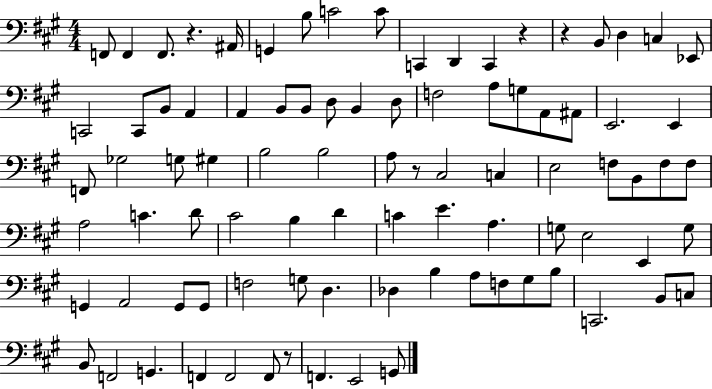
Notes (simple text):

F2/e F2/q F2/e. R/q. A#2/s G2/q B3/e C4/h C4/e C2/q D2/q C2/q R/q R/q B2/e D3/q C3/q Eb2/e C2/h C2/e B2/e A2/q A2/q B2/e B2/e D3/e B2/q D3/e F3/h A3/e G3/e A2/e A#2/e E2/h. E2/q F2/e Gb3/h G3/e G#3/q B3/h B3/h A3/e R/e C#3/h C3/q E3/h F3/e B2/e F3/e F3/e A3/h C4/q. D4/e C#4/h B3/q D4/q C4/q E4/q. A3/q. G3/e E3/h E2/q G3/e G2/q A2/h G2/e G2/e F3/h G3/e D3/q. Db3/q B3/q A3/e F3/e G#3/e B3/e C2/h. B2/e C3/e B2/e F2/h G2/q. F2/q F2/h F2/e R/e F2/q. E2/h G2/e